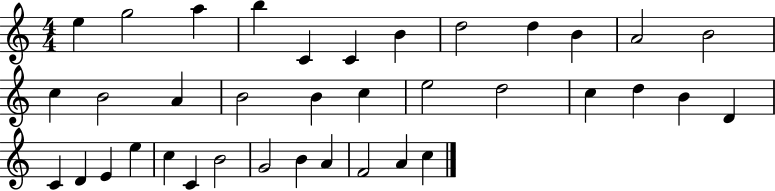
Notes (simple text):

E5/q G5/h A5/q B5/q C4/q C4/q B4/q D5/h D5/q B4/q A4/h B4/h C5/q B4/h A4/q B4/h B4/q C5/q E5/h D5/h C5/q D5/q B4/q D4/q C4/q D4/q E4/q E5/q C5/q C4/q B4/h G4/h B4/q A4/q F4/h A4/q C5/q